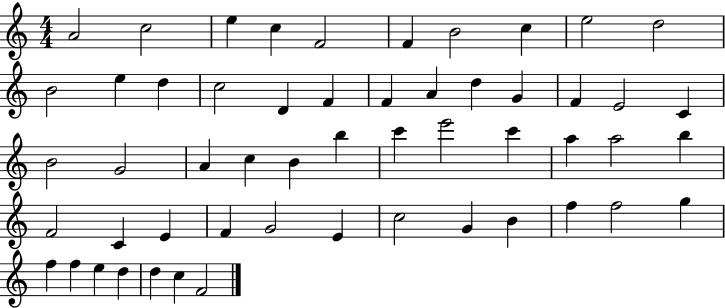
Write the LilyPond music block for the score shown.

{
  \clef treble
  \numericTimeSignature
  \time 4/4
  \key c \major
  a'2 c''2 | e''4 c''4 f'2 | f'4 b'2 c''4 | e''2 d''2 | \break b'2 e''4 d''4 | c''2 d'4 f'4 | f'4 a'4 d''4 g'4 | f'4 e'2 c'4 | \break b'2 g'2 | a'4 c''4 b'4 b''4 | c'''4 e'''2 c'''4 | a''4 a''2 b''4 | \break f'2 c'4 e'4 | f'4 g'2 e'4 | c''2 g'4 b'4 | f''4 f''2 g''4 | \break f''4 f''4 e''4 d''4 | d''4 c''4 f'2 | \bar "|."
}